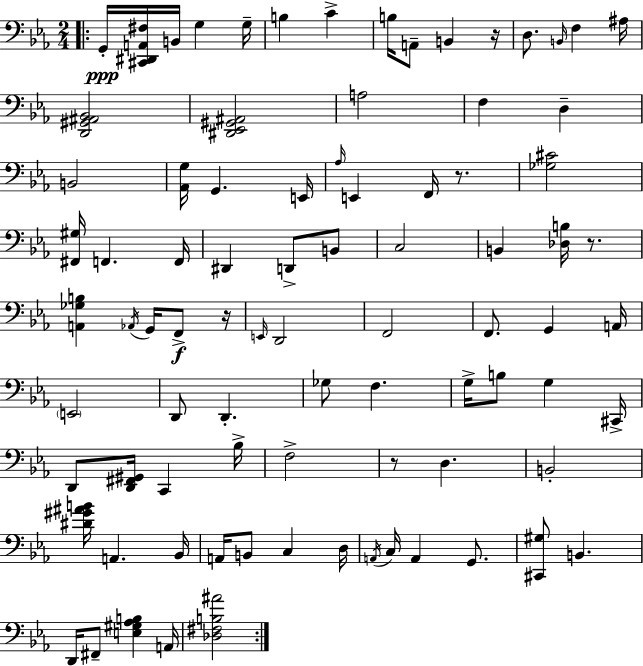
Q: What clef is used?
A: bass